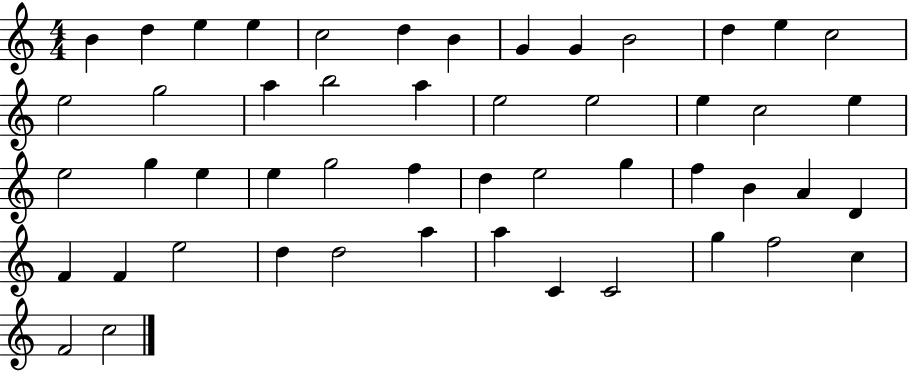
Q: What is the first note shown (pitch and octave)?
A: B4